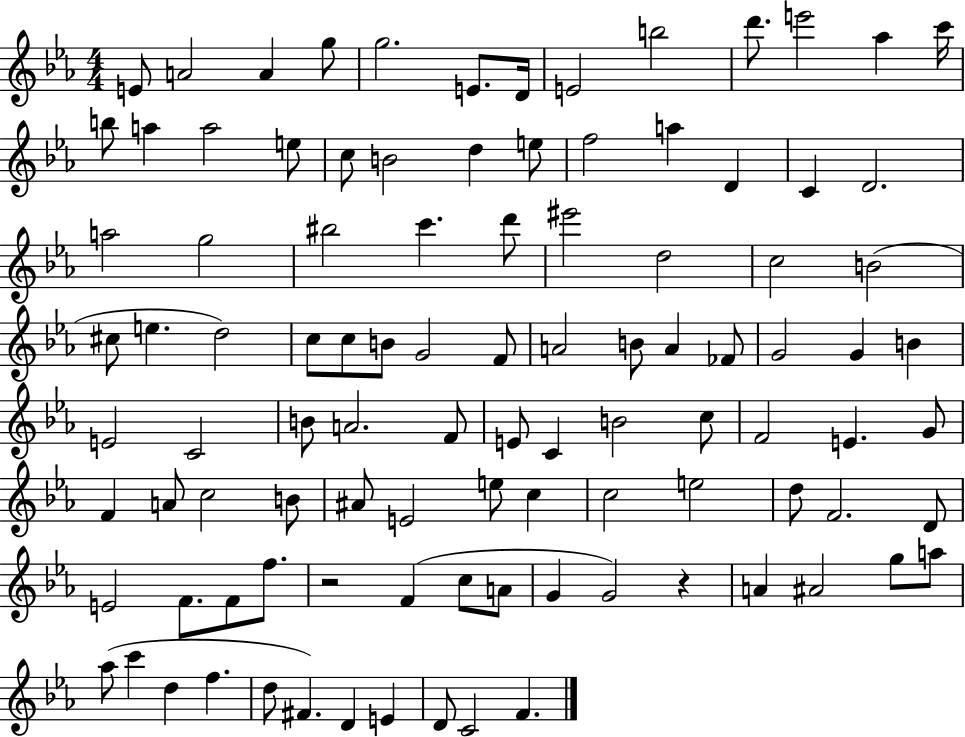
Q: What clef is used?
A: treble